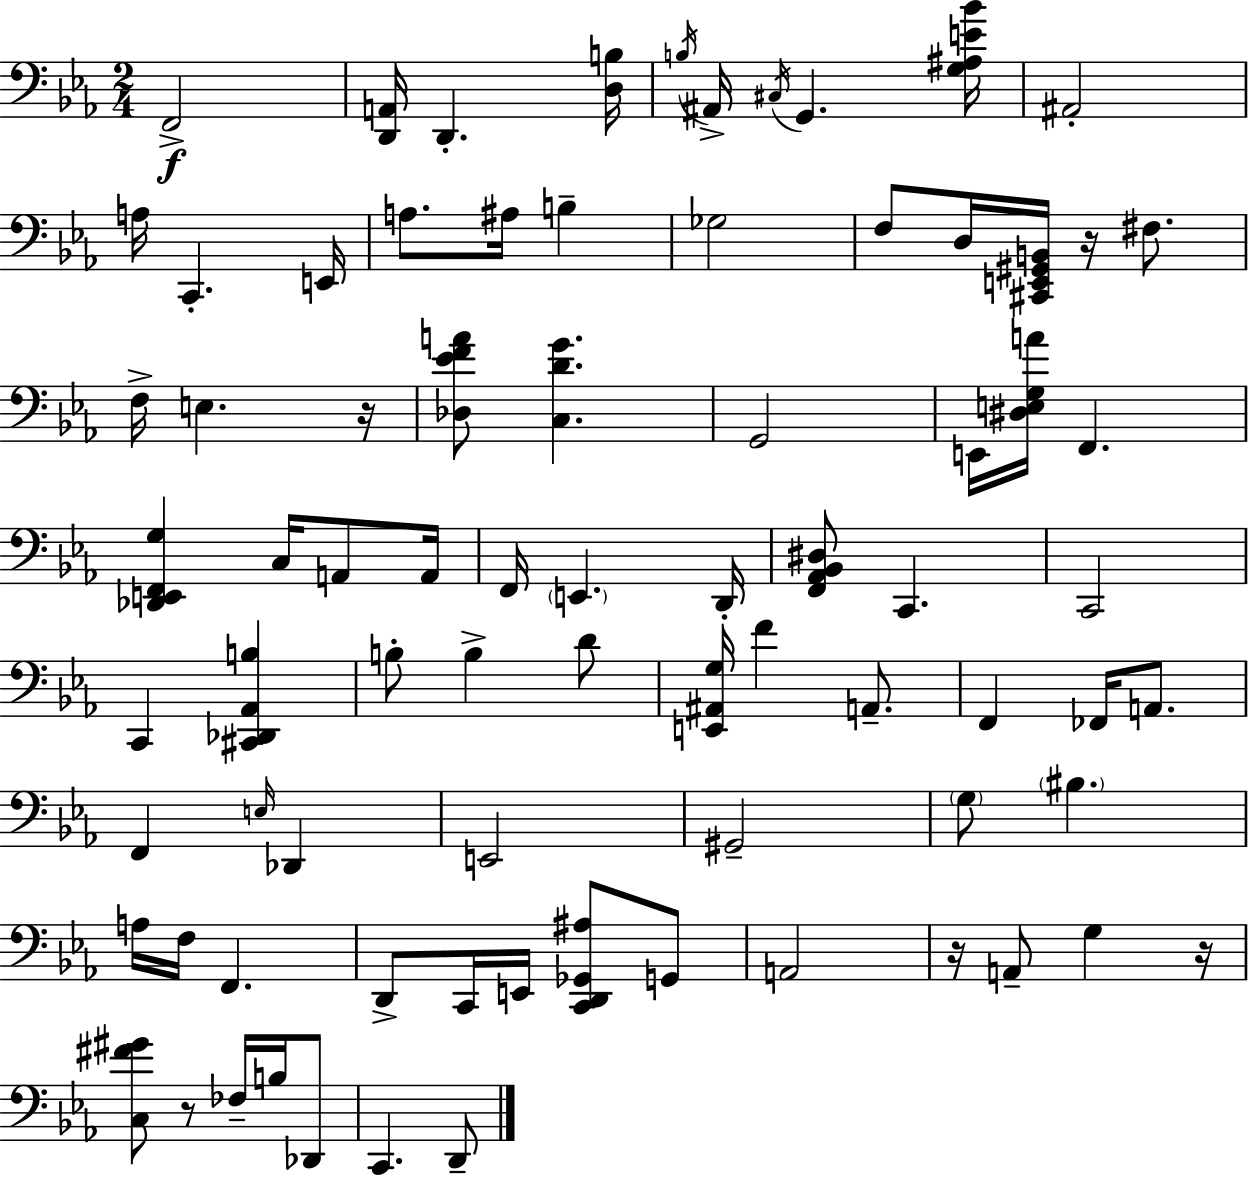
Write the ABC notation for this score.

X:1
T:
M:2/4
L:1/8
K:Cm clef=bass
!f!!accent!F,,4 | [D,,=A,,]/2 .D,,3 [D,=B,]/2 | {/=B,/2} !accent!^A,,/2 {/^C,/2} G,,3 [G,^A,=E_B]/2 | .^A,,4 |
=A,/2 .C,,3 =E,,/2 | =A,3/2 ^A,/2 !tenuto!=B,2 | _G,4 | F, D,/2 [^C,,=E,,^G,,=B,,]/2 z/2 ^F,3/2 |
!accent!F,/2 =E,3 z/2 | [_D,EF=A] [C,=DG]3 | G,,4 | =E,,/2 [^D,=E,G,=A]/2 F,,3 |
[_D,,=E,,F,,G,]2 C,/2 =A,, =A,,/2 | F,,/2 =E,,3 .D,,/2 | [F,,A,,B,,^D,] C,,3 | C,,4 |
C,,2 [^C,,_D,,A,,=B,]2 | .=B, !accent!=B,2 D | [=E,,^A,,G,]/2 F2 !tenuto!=A,,3/2 | F,,2 _F,,/2 =A,,3/2 |
F,,2 {=E,/2} _D,,2 | =E,,4 | !tenuto!^G,,4 | G, ^B,3 |
=A,/2 F,/2 F,,3 | !accent!D,, C,,/2 =E,,/2 [C,,D,,_G,,^A,] =G,, | =A,,4 | z/2 !tenuto!=A,, G,2 z/2 |
[C,^F^G] z !tenuto!_F,/2 =B,/2 _D,, | C,,3 !tenuto!D,, |]